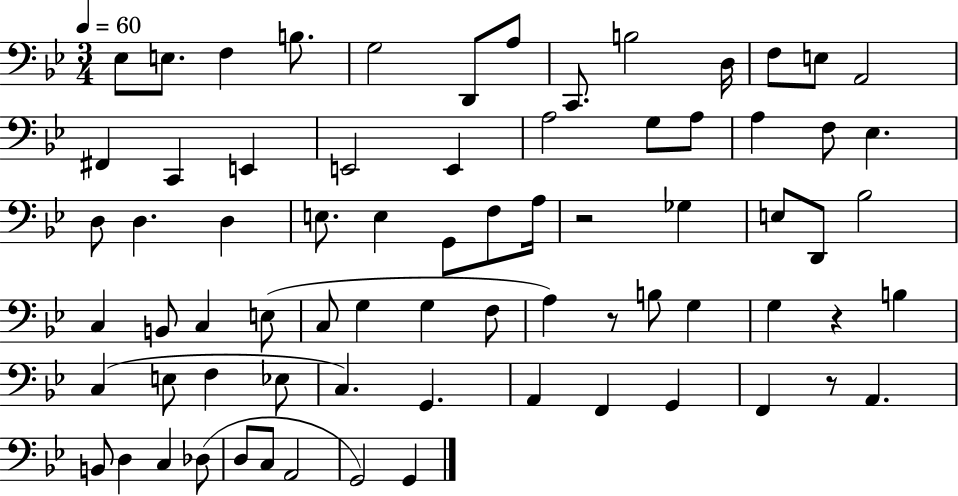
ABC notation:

X:1
T:
M:3/4
L:1/8
Q:1/4=60
K:Bb clef=bass
E, =E,3/2 F,2 =B,3/2 | G,4 D,, A, | C,,3/2 =B,4 D,/2 | F, =E, A,,4 |
^F,,2 C,,2 =E,,2 | =E,,4 =E,,2 | A,4 G, A, | A,2 F, E,3 |
D, D,3 D,2 | =E,3/2 =E,2 G,, F, A,/2 | z4 _G,2 | =E, D,, B,4 |
C,2 =B,, C,2 (=E, | C, G,2 G,2 F, | A,2) z =B, G,2 | G,2 z2 =B,2 |
(C,2 =E, F,2 _E, | C,3) G,,3 | A,,2 F,,2 G,,2 | F,,2 z A,,3 |
=B,, D,2 C,2 (_D, | D, C, A,,4 | G,,4) G,,2 |]